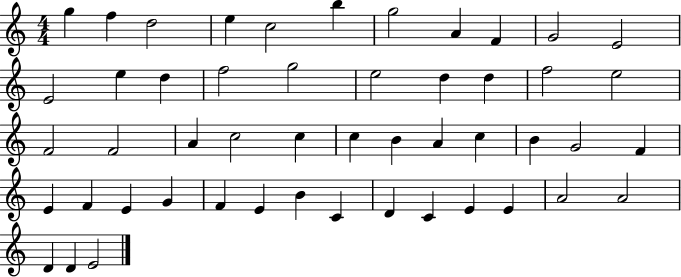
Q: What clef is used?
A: treble